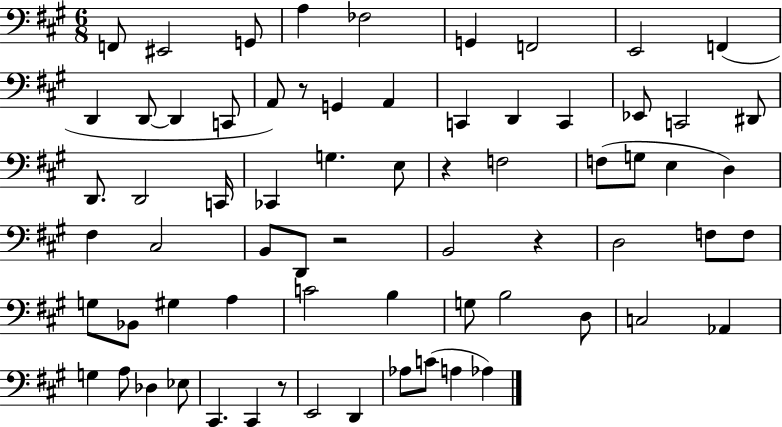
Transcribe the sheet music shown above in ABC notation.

X:1
T:
M:6/8
L:1/8
K:A clef=bass
=F,, ^E,,4 =G,, | A,2 _F,4 | =G,,2 =F,,4 | E,,4 (=F,,2 |
D,,2 D,,- D,,2 =C,, | A,,) z =G,,2 A,,2 | =C,,2 D,,2 =C,,2 | _E,, =C,,4 ^D,, |
D,,3/2 D,,4 =C,,/2 | _C,,2 =G,3 E, | z2 =F,4 | (=F, =G, E,2 D,2) |
F,2 C,4 | B,, D,, z4 | B,,4 z2 | D,4 =F, =F, |
=G, _B,, ^G,2 A,2 | =C4 B,2 | =G, B,4 D, | =C,4 _A,,2 |
=G,2 A, _D,2 _E, | C,,3 C,,2 z | E,,4 D,,2 | _A, (=C =A,2 _A,2) |]